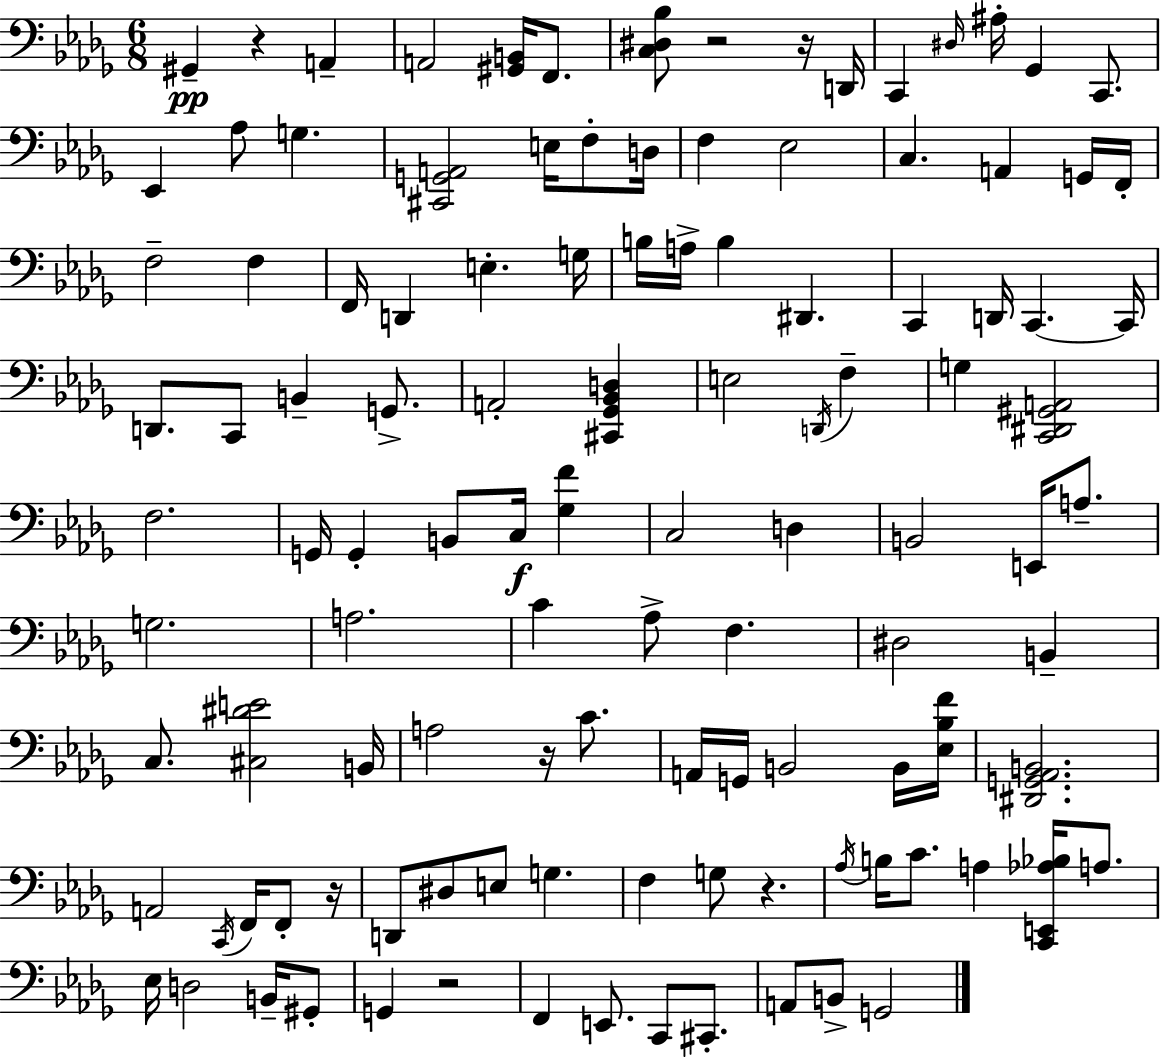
X:1
T:
M:6/8
L:1/8
K:Bbm clef=bass
!pp!!tenuto!^G,,2 z2 !tenuto!=A,,2 | =A,,4 [^G,,=B,,]/2 F,,3/2 | [C,^D,B,] z4 z/2 =D,,/2 | C,,2 {^D,/2} .^A,/2 G,,2 C,,3/2 |
E,,2 A, =G,3 | [^C,,=G,,=A,,]4 =E,/2 .F, =D,/2 | F,2 E,4 | C,3 =A,,2 =G,,/2 .F,,/2 |
!tenuto!F,4 F,2 | F,,/2 =D,,2 .=E,3 =G,/2 | =B,/2 !accent!=A,/2 =B,2 ^D,,3 | C,,2 =D,,/2 C,,3- C,,/2 |
=D,,3/2 C,, !tenuto!=B,,2 !accent!=G,,3/2 | .=A,,4 [^C,,G,,B,,=D,]2 | =E,4 {/=D,,/2} !tenuto!F,2 | =G,2 [C,,^D,,^G,,=A,,]4 |
F,6 | =G,,/2 .=G,,2 =B,, !f!C,/2 [_G,F]2 | C,4 =D,2 | =B,,4 =E,,/2 !tenuto!=A,3/2 |
=G,6 | =A,6 | C2 !accent!A, F,3 | ^D,4 !tenuto!=B,,2 |
C,3/2 [^C,^D=E]4 =B,,/2 | =A,4 z/2 C3/2 | =A,,/2 =G,,/2 =B,,4 =B,,/2 [E,_B,F]/2 | [^D,,=G,,A,,=B,,]6 |
=A,,4 {/C,,/2} F,,/2 .F,, z/2 | =D,, ^D, =E, =G,3 | F,2 =G, z3 | {/A,/2} =B,/2 C3/2 =A,2 [C,,=E,,_A,_B,]/2 =A,3/2 |
E,/2 =D,4 !tenuto!=B,,/2 .^G,, | =G,,2 z4 | F,,2 =E,,3/2 C,, .^C,,3/2 | =A,, !accent!=B,, =G,,4 |]